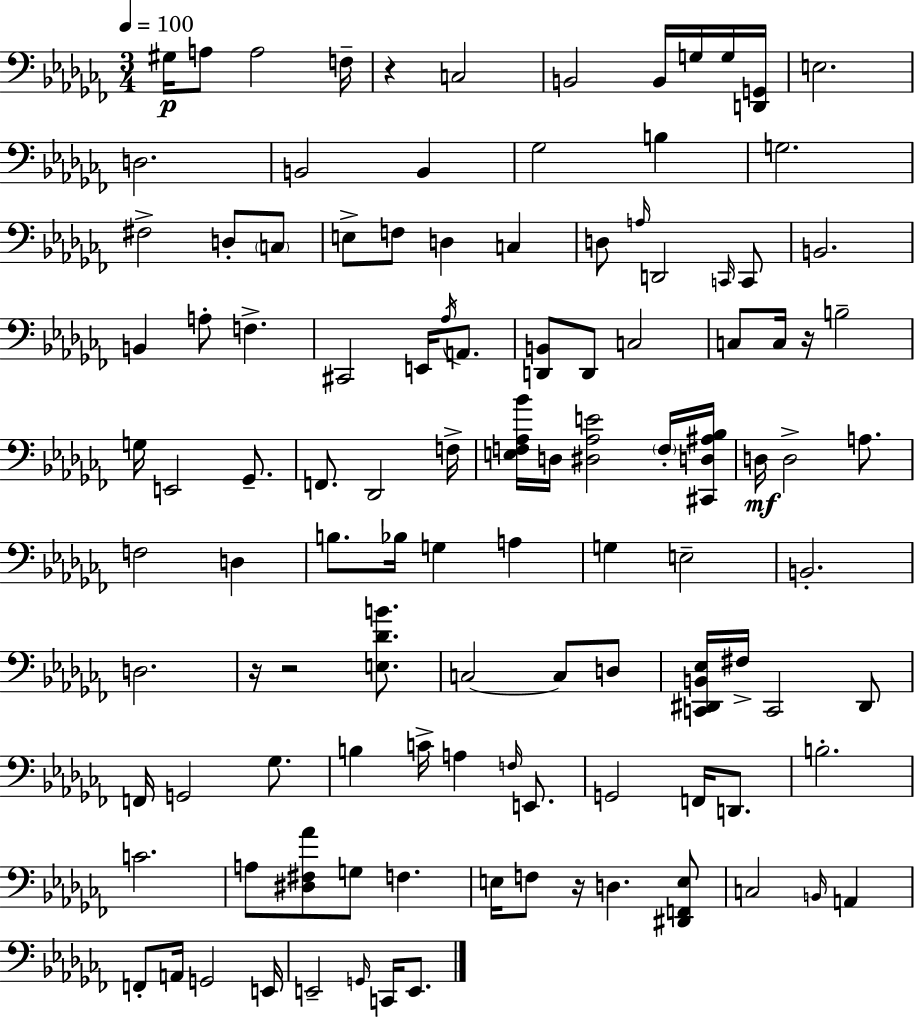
X:1
T:
M:3/4
L:1/8
Q:1/4=100
K:Abm clef=bass
!p!^G,/2 =A, =A,4 !tenuto!=F,/2 | z2 =C,4 | =B,,4 =B,,/2 =G,/2 =G,/2 [=D,,=G,,]/2 | =E,6 |
=D,6 | =B,,4 =B,,2 | G,4 =B,2 | =G,6 |
!accent!^F,4 .=D, =C, | !accent!=E, =F, =D,2 =C,2 | =D, {=A,/2} =D,,4 {=C,,/2} =C,, | =B,,6 |
=B,,2 .=A, !accent!=F,3 | ^C,,4 =E,,/2 {/A,/2} =A,,3/2 | [=D,,=B,,] =D,, =C,4 | =C, =C,/2 z/2 !tenuto!=B,4 |
=G,/2 =E,,4 !tenuto!_G,,3/2 | =F,,3/2 D,,4 !accent!=F,/2 | [=E,=F,A,B]/2 =D,/2 [^D,A,=E]4 .=F,/2 [^C,,=D,^A,B,]/2 | !mf!=D,/2 !accent!=D,4 =A,3/2 |
=F,4 =D,2 | =B,3/2 _B,/2 =G,2 =A,2 | =G,2 !tenuto!=E,4 | .=B,,6 |
=D,6 | z/2 z4 [=E,D=B]3/2 | =C,4- =C, =D, | [=C,,^D,,=B,,E,]/2 !accent!^F,/2 =C,,4 ^D,, |
=F,,/2 =G,,4 _G,3/2 | =B,2 !accent!=C/2 =A,2 {=F,/2} =E,,3/2 | =G,,4 =F,,/2 =D,,3/2 | .=B,6 |
=C6 | =A, [^D,^F,_A] =G, =F,3 | =E,/2 =F, z/2 =D,3 [^D,,=F,,=E,] | =C,4 {=B,,/2} =A,,2 |
.=F,, =A,,/2 =G,,4 =E,,/2 | !tenuto!=E,,4 {=G,,/2} =C,,/2 =E,,3/2 |]